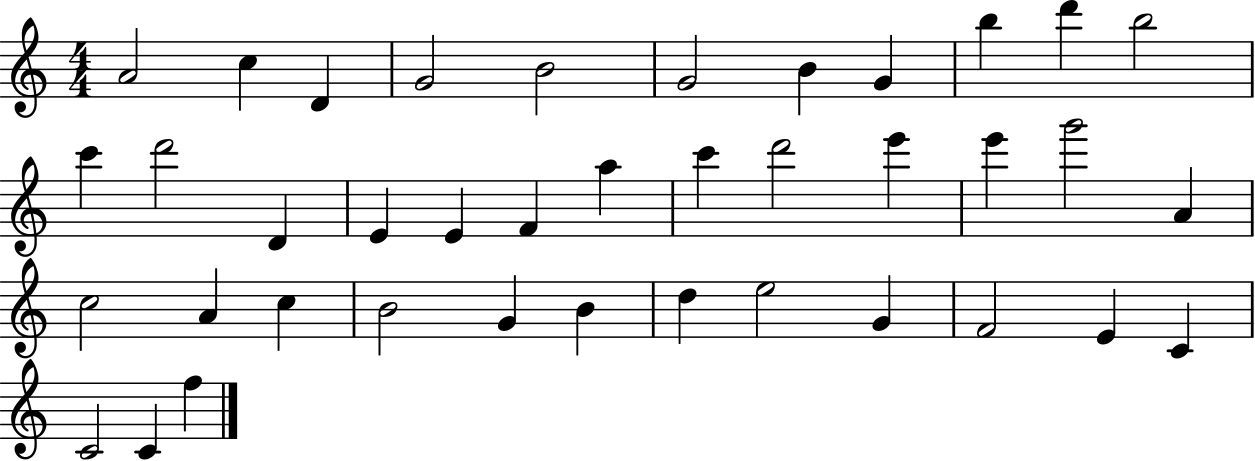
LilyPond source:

{
  \clef treble
  \numericTimeSignature
  \time 4/4
  \key c \major
  a'2 c''4 d'4 | g'2 b'2 | g'2 b'4 g'4 | b''4 d'''4 b''2 | \break c'''4 d'''2 d'4 | e'4 e'4 f'4 a''4 | c'''4 d'''2 e'''4 | e'''4 g'''2 a'4 | \break c''2 a'4 c''4 | b'2 g'4 b'4 | d''4 e''2 g'4 | f'2 e'4 c'4 | \break c'2 c'4 f''4 | \bar "|."
}